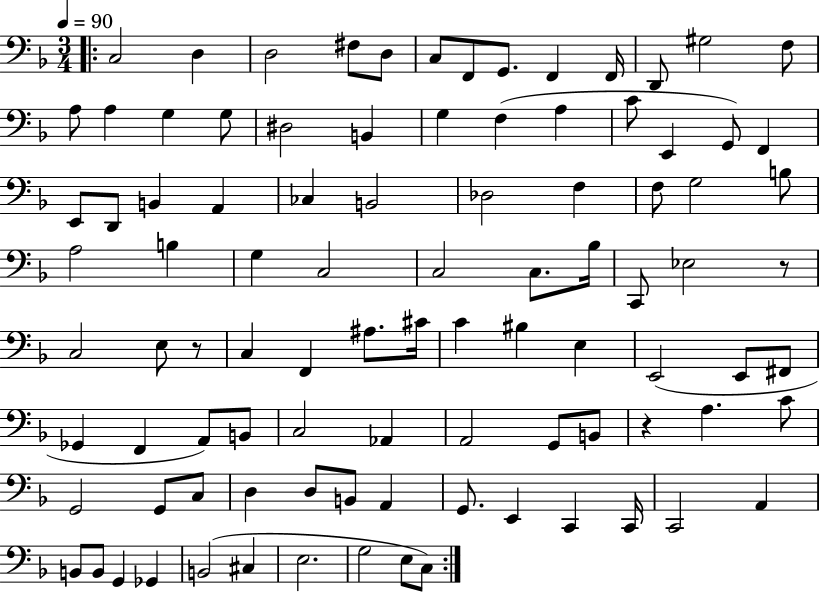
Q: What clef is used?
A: bass